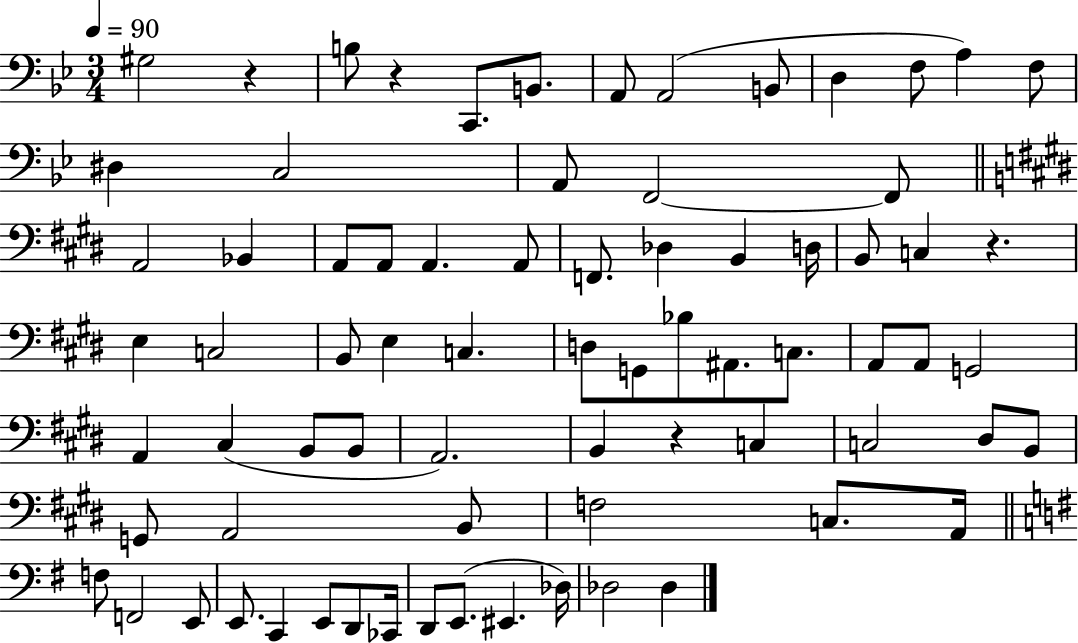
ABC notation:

X:1
T:
M:3/4
L:1/8
Q:1/4=90
K:Bb clef=bass
^G,4 z2 | =B, z2 C,,3/2 =B,,3/2 | A,, (A,,4 =B,, | D,2 F, A,2) F, |
^D,2 C,4 | A,, F,,4- F,, ||
K:E clef=bass
A,,4 _B,,2 | A,, A,, A,,3 A,, | =F,,3/2 _D,2 B,,2 =D,/2 | B,, =C,2 z3 |
E,2 =C,4 | B,, E,2 =C,3 | =D, =G,, _B, ^A,,3/2 =C,3/2 | A,, A,, =G,,4 |
A,,2 (C,2 B,, B,, | A,,6) | B,,2 z2 =C,2 | =C,4 D, B,, |
=G,, A,,4 B,, | =F,4 =C,3/2 A,,/2 ||
K:Em clef=bass
=F, =F,,4 E,, | E,,3/2 C,,2 E,, D,, _C,,/2 | D,, (E,,3/2 ^E,,3 _D,/2) | _D,4 _D,2 |]